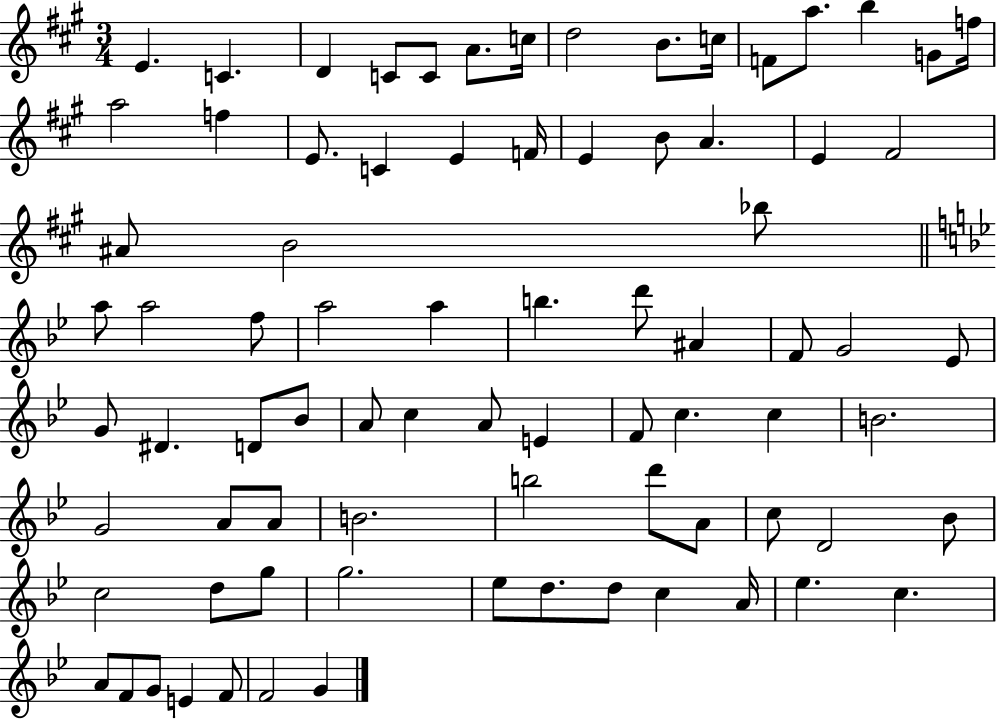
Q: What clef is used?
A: treble